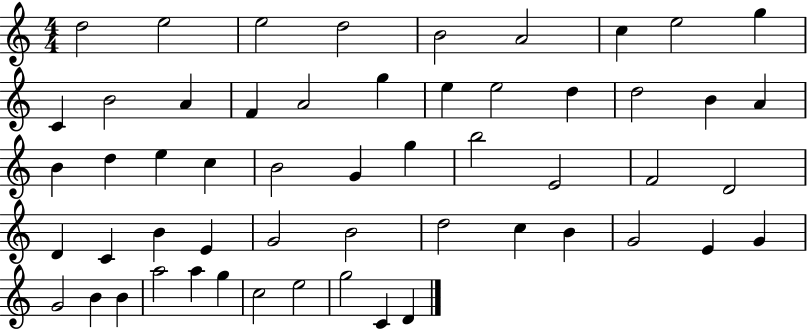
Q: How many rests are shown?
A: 0